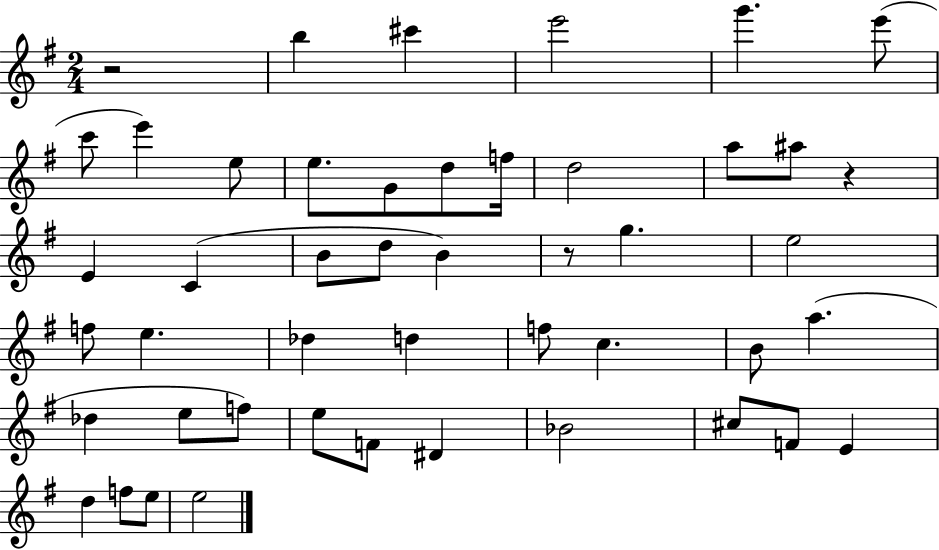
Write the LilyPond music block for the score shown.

{
  \clef treble
  \numericTimeSignature
  \time 2/4
  \key g \major
  r2 | b''4 cis'''4 | e'''2 | g'''4. e'''8( | \break c'''8 e'''4) e''8 | e''8. g'8 d''8 f''16 | d''2 | a''8 ais''8 r4 | \break e'4 c'4( | b'8 d''8 b'4) | r8 g''4. | e''2 | \break f''8 e''4. | des''4 d''4 | f''8 c''4. | b'8 a''4.( | \break des''4 e''8 f''8) | e''8 f'8 dis'4 | bes'2 | cis''8 f'8 e'4 | \break d''4 f''8 e''8 | e''2 | \bar "|."
}